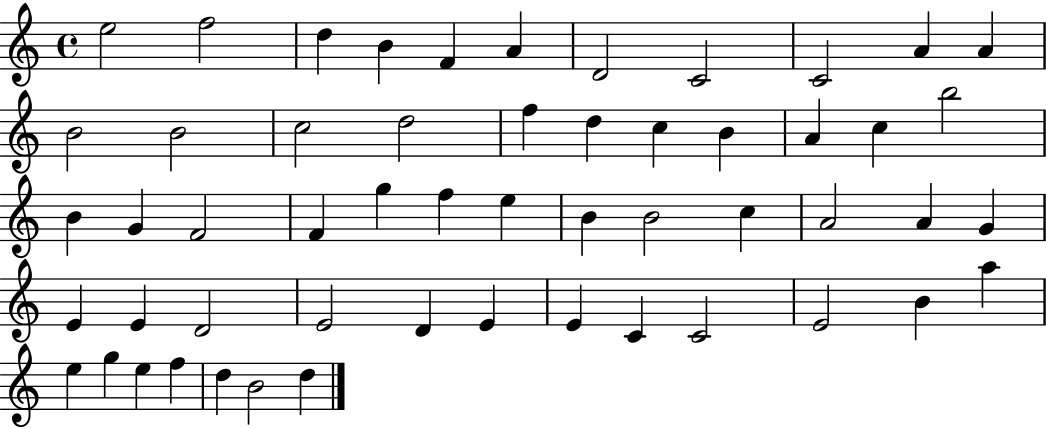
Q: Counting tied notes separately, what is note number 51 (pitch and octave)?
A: F5